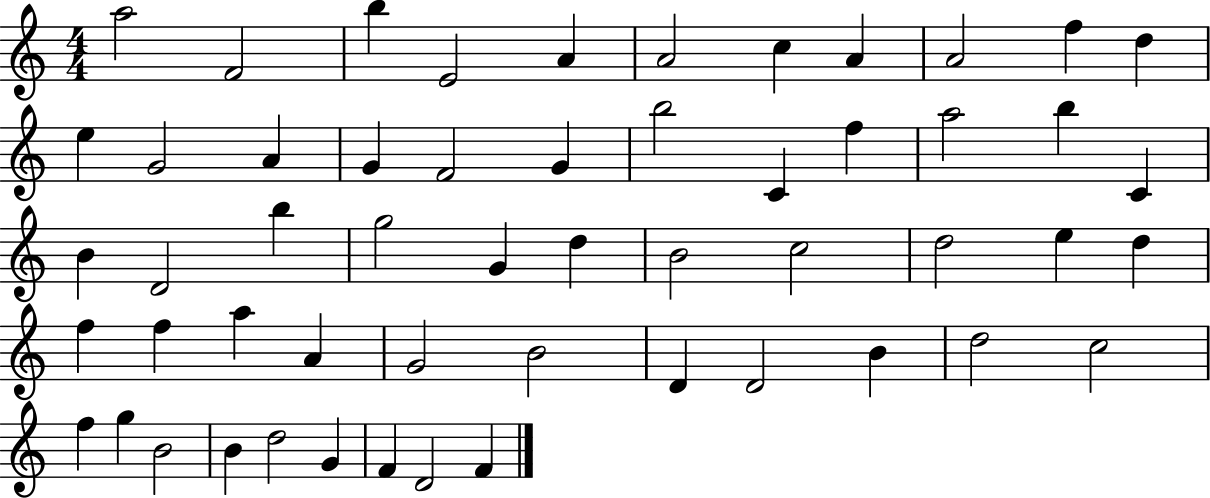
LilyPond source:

{
  \clef treble
  \numericTimeSignature
  \time 4/4
  \key c \major
  a''2 f'2 | b''4 e'2 a'4 | a'2 c''4 a'4 | a'2 f''4 d''4 | \break e''4 g'2 a'4 | g'4 f'2 g'4 | b''2 c'4 f''4 | a''2 b''4 c'4 | \break b'4 d'2 b''4 | g''2 g'4 d''4 | b'2 c''2 | d''2 e''4 d''4 | \break f''4 f''4 a''4 a'4 | g'2 b'2 | d'4 d'2 b'4 | d''2 c''2 | \break f''4 g''4 b'2 | b'4 d''2 g'4 | f'4 d'2 f'4 | \bar "|."
}